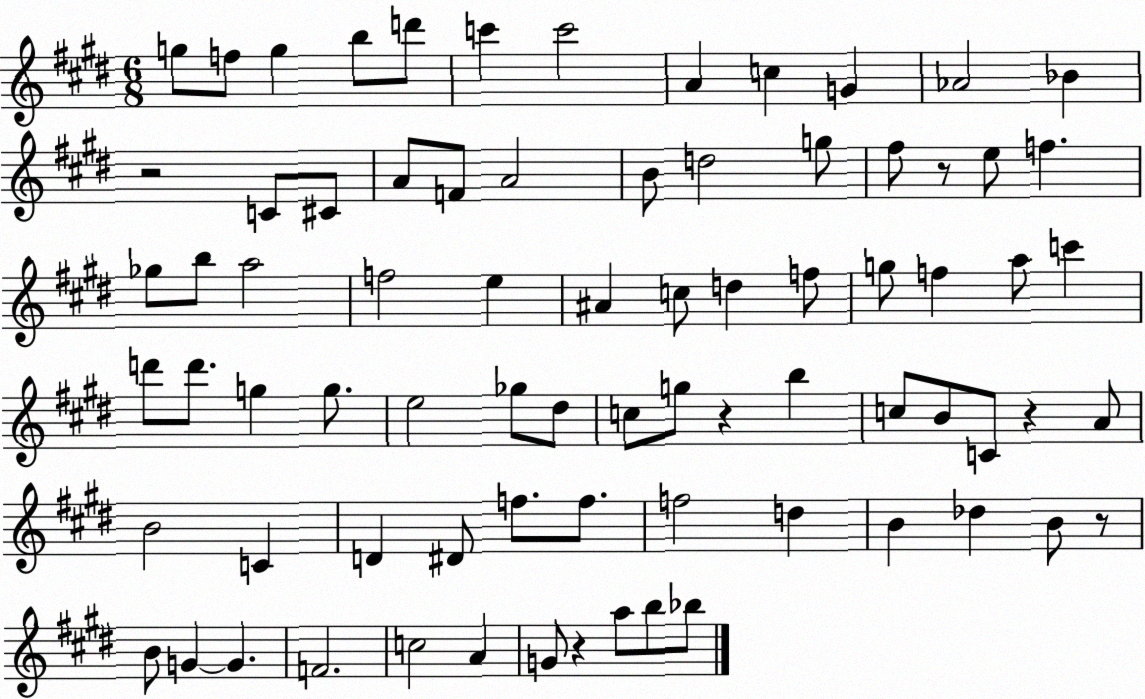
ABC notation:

X:1
T:
M:6/8
L:1/8
K:E
=g =f =g2 b =d' | =c'2 =c'4 | A2 =c2 =G2 | _A4 _B2 |
z4 =C ^C | A =F A4 | B =d4 =g | f z e =f3 |
_g b a4 | =f4 e2 | ^A2 =c =d2 =f | =g =f2 a =c'2 |
=d' =d'3/2 =g2 =g3/2 | e4 _g d | =c =g z2 b2 | =c B =C z2 A |
B4 =C2 | =D2 ^D =f3/2 =f3/2 | =f4 =d2 | B2 _d2 B z |
B =G2- =G3 | =F6 | =c4 A2 | =G z2 a b _b |]